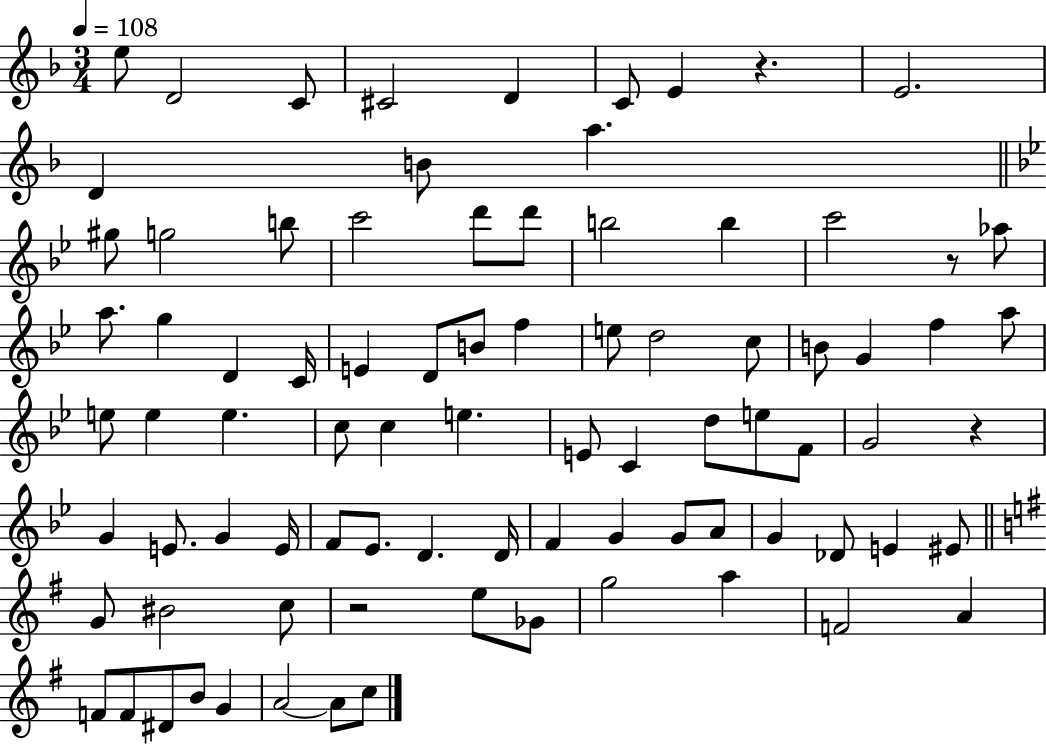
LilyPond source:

{
  \clef treble
  \numericTimeSignature
  \time 3/4
  \key f \major
  \tempo 4 = 108
  e''8 d'2 c'8 | cis'2 d'4 | c'8 e'4 r4. | e'2. | \break d'4 b'8 a''4. | \bar "||" \break \key g \minor gis''8 g''2 b''8 | c'''2 d'''8 d'''8 | b''2 b''4 | c'''2 r8 aes''8 | \break a''8. g''4 d'4 c'16 | e'4 d'8 b'8 f''4 | e''8 d''2 c''8 | b'8 g'4 f''4 a''8 | \break e''8 e''4 e''4. | c''8 c''4 e''4. | e'8 c'4 d''8 e''8 f'8 | g'2 r4 | \break g'4 e'8. g'4 e'16 | f'8 ees'8. d'4. d'16 | f'4 g'4 g'8 a'8 | g'4 des'8 e'4 eis'8 | \break \bar "||" \break \key e \minor g'8 bis'2 c''8 | r2 e''8 ges'8 | g''2 a''4 | f'2 a'4 | \break f'8 f'8 dis'8 b'8 g'4 | a'2~ a'8 c''8 | \bar "|."
}